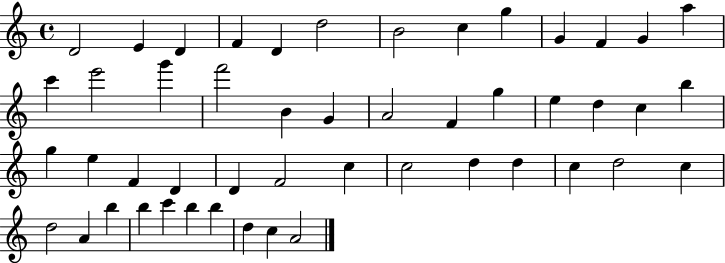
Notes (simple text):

D4/h E4/q D4/q F4/q D4/q D5/h B4/h C5/q G5/q G4/q F4/q G4/q A5/q C6/q E6/h G6/q F6/h B4/q G4/q A4/h F4/q G5/q E5/q D5/q C5/q B5/q G5/q E5/q F4/q D4/q D4/q F4/h C5/q C5/h D5/q D5/q C5/q D5/h C5/q D5/h A4/q B5/q B5/q C6/q B5/q B5/q D5/q C5/q A4/h